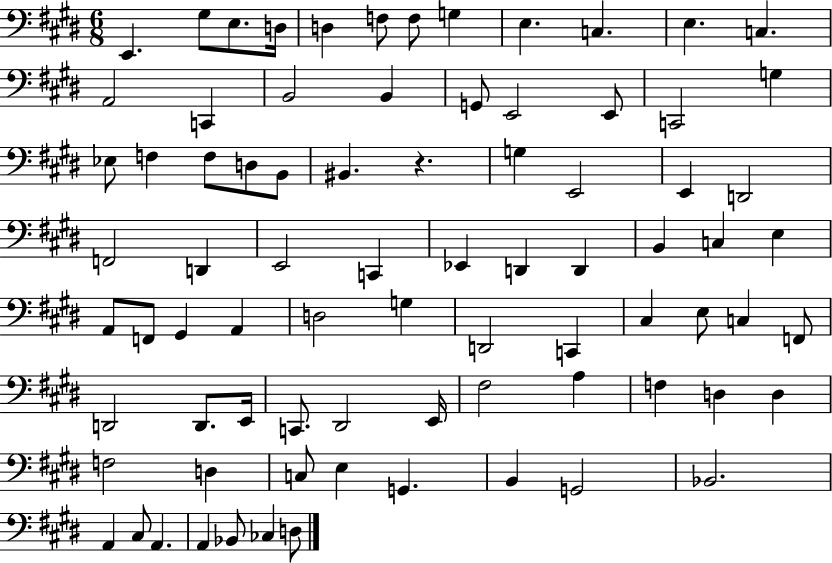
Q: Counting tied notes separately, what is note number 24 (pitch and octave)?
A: F3